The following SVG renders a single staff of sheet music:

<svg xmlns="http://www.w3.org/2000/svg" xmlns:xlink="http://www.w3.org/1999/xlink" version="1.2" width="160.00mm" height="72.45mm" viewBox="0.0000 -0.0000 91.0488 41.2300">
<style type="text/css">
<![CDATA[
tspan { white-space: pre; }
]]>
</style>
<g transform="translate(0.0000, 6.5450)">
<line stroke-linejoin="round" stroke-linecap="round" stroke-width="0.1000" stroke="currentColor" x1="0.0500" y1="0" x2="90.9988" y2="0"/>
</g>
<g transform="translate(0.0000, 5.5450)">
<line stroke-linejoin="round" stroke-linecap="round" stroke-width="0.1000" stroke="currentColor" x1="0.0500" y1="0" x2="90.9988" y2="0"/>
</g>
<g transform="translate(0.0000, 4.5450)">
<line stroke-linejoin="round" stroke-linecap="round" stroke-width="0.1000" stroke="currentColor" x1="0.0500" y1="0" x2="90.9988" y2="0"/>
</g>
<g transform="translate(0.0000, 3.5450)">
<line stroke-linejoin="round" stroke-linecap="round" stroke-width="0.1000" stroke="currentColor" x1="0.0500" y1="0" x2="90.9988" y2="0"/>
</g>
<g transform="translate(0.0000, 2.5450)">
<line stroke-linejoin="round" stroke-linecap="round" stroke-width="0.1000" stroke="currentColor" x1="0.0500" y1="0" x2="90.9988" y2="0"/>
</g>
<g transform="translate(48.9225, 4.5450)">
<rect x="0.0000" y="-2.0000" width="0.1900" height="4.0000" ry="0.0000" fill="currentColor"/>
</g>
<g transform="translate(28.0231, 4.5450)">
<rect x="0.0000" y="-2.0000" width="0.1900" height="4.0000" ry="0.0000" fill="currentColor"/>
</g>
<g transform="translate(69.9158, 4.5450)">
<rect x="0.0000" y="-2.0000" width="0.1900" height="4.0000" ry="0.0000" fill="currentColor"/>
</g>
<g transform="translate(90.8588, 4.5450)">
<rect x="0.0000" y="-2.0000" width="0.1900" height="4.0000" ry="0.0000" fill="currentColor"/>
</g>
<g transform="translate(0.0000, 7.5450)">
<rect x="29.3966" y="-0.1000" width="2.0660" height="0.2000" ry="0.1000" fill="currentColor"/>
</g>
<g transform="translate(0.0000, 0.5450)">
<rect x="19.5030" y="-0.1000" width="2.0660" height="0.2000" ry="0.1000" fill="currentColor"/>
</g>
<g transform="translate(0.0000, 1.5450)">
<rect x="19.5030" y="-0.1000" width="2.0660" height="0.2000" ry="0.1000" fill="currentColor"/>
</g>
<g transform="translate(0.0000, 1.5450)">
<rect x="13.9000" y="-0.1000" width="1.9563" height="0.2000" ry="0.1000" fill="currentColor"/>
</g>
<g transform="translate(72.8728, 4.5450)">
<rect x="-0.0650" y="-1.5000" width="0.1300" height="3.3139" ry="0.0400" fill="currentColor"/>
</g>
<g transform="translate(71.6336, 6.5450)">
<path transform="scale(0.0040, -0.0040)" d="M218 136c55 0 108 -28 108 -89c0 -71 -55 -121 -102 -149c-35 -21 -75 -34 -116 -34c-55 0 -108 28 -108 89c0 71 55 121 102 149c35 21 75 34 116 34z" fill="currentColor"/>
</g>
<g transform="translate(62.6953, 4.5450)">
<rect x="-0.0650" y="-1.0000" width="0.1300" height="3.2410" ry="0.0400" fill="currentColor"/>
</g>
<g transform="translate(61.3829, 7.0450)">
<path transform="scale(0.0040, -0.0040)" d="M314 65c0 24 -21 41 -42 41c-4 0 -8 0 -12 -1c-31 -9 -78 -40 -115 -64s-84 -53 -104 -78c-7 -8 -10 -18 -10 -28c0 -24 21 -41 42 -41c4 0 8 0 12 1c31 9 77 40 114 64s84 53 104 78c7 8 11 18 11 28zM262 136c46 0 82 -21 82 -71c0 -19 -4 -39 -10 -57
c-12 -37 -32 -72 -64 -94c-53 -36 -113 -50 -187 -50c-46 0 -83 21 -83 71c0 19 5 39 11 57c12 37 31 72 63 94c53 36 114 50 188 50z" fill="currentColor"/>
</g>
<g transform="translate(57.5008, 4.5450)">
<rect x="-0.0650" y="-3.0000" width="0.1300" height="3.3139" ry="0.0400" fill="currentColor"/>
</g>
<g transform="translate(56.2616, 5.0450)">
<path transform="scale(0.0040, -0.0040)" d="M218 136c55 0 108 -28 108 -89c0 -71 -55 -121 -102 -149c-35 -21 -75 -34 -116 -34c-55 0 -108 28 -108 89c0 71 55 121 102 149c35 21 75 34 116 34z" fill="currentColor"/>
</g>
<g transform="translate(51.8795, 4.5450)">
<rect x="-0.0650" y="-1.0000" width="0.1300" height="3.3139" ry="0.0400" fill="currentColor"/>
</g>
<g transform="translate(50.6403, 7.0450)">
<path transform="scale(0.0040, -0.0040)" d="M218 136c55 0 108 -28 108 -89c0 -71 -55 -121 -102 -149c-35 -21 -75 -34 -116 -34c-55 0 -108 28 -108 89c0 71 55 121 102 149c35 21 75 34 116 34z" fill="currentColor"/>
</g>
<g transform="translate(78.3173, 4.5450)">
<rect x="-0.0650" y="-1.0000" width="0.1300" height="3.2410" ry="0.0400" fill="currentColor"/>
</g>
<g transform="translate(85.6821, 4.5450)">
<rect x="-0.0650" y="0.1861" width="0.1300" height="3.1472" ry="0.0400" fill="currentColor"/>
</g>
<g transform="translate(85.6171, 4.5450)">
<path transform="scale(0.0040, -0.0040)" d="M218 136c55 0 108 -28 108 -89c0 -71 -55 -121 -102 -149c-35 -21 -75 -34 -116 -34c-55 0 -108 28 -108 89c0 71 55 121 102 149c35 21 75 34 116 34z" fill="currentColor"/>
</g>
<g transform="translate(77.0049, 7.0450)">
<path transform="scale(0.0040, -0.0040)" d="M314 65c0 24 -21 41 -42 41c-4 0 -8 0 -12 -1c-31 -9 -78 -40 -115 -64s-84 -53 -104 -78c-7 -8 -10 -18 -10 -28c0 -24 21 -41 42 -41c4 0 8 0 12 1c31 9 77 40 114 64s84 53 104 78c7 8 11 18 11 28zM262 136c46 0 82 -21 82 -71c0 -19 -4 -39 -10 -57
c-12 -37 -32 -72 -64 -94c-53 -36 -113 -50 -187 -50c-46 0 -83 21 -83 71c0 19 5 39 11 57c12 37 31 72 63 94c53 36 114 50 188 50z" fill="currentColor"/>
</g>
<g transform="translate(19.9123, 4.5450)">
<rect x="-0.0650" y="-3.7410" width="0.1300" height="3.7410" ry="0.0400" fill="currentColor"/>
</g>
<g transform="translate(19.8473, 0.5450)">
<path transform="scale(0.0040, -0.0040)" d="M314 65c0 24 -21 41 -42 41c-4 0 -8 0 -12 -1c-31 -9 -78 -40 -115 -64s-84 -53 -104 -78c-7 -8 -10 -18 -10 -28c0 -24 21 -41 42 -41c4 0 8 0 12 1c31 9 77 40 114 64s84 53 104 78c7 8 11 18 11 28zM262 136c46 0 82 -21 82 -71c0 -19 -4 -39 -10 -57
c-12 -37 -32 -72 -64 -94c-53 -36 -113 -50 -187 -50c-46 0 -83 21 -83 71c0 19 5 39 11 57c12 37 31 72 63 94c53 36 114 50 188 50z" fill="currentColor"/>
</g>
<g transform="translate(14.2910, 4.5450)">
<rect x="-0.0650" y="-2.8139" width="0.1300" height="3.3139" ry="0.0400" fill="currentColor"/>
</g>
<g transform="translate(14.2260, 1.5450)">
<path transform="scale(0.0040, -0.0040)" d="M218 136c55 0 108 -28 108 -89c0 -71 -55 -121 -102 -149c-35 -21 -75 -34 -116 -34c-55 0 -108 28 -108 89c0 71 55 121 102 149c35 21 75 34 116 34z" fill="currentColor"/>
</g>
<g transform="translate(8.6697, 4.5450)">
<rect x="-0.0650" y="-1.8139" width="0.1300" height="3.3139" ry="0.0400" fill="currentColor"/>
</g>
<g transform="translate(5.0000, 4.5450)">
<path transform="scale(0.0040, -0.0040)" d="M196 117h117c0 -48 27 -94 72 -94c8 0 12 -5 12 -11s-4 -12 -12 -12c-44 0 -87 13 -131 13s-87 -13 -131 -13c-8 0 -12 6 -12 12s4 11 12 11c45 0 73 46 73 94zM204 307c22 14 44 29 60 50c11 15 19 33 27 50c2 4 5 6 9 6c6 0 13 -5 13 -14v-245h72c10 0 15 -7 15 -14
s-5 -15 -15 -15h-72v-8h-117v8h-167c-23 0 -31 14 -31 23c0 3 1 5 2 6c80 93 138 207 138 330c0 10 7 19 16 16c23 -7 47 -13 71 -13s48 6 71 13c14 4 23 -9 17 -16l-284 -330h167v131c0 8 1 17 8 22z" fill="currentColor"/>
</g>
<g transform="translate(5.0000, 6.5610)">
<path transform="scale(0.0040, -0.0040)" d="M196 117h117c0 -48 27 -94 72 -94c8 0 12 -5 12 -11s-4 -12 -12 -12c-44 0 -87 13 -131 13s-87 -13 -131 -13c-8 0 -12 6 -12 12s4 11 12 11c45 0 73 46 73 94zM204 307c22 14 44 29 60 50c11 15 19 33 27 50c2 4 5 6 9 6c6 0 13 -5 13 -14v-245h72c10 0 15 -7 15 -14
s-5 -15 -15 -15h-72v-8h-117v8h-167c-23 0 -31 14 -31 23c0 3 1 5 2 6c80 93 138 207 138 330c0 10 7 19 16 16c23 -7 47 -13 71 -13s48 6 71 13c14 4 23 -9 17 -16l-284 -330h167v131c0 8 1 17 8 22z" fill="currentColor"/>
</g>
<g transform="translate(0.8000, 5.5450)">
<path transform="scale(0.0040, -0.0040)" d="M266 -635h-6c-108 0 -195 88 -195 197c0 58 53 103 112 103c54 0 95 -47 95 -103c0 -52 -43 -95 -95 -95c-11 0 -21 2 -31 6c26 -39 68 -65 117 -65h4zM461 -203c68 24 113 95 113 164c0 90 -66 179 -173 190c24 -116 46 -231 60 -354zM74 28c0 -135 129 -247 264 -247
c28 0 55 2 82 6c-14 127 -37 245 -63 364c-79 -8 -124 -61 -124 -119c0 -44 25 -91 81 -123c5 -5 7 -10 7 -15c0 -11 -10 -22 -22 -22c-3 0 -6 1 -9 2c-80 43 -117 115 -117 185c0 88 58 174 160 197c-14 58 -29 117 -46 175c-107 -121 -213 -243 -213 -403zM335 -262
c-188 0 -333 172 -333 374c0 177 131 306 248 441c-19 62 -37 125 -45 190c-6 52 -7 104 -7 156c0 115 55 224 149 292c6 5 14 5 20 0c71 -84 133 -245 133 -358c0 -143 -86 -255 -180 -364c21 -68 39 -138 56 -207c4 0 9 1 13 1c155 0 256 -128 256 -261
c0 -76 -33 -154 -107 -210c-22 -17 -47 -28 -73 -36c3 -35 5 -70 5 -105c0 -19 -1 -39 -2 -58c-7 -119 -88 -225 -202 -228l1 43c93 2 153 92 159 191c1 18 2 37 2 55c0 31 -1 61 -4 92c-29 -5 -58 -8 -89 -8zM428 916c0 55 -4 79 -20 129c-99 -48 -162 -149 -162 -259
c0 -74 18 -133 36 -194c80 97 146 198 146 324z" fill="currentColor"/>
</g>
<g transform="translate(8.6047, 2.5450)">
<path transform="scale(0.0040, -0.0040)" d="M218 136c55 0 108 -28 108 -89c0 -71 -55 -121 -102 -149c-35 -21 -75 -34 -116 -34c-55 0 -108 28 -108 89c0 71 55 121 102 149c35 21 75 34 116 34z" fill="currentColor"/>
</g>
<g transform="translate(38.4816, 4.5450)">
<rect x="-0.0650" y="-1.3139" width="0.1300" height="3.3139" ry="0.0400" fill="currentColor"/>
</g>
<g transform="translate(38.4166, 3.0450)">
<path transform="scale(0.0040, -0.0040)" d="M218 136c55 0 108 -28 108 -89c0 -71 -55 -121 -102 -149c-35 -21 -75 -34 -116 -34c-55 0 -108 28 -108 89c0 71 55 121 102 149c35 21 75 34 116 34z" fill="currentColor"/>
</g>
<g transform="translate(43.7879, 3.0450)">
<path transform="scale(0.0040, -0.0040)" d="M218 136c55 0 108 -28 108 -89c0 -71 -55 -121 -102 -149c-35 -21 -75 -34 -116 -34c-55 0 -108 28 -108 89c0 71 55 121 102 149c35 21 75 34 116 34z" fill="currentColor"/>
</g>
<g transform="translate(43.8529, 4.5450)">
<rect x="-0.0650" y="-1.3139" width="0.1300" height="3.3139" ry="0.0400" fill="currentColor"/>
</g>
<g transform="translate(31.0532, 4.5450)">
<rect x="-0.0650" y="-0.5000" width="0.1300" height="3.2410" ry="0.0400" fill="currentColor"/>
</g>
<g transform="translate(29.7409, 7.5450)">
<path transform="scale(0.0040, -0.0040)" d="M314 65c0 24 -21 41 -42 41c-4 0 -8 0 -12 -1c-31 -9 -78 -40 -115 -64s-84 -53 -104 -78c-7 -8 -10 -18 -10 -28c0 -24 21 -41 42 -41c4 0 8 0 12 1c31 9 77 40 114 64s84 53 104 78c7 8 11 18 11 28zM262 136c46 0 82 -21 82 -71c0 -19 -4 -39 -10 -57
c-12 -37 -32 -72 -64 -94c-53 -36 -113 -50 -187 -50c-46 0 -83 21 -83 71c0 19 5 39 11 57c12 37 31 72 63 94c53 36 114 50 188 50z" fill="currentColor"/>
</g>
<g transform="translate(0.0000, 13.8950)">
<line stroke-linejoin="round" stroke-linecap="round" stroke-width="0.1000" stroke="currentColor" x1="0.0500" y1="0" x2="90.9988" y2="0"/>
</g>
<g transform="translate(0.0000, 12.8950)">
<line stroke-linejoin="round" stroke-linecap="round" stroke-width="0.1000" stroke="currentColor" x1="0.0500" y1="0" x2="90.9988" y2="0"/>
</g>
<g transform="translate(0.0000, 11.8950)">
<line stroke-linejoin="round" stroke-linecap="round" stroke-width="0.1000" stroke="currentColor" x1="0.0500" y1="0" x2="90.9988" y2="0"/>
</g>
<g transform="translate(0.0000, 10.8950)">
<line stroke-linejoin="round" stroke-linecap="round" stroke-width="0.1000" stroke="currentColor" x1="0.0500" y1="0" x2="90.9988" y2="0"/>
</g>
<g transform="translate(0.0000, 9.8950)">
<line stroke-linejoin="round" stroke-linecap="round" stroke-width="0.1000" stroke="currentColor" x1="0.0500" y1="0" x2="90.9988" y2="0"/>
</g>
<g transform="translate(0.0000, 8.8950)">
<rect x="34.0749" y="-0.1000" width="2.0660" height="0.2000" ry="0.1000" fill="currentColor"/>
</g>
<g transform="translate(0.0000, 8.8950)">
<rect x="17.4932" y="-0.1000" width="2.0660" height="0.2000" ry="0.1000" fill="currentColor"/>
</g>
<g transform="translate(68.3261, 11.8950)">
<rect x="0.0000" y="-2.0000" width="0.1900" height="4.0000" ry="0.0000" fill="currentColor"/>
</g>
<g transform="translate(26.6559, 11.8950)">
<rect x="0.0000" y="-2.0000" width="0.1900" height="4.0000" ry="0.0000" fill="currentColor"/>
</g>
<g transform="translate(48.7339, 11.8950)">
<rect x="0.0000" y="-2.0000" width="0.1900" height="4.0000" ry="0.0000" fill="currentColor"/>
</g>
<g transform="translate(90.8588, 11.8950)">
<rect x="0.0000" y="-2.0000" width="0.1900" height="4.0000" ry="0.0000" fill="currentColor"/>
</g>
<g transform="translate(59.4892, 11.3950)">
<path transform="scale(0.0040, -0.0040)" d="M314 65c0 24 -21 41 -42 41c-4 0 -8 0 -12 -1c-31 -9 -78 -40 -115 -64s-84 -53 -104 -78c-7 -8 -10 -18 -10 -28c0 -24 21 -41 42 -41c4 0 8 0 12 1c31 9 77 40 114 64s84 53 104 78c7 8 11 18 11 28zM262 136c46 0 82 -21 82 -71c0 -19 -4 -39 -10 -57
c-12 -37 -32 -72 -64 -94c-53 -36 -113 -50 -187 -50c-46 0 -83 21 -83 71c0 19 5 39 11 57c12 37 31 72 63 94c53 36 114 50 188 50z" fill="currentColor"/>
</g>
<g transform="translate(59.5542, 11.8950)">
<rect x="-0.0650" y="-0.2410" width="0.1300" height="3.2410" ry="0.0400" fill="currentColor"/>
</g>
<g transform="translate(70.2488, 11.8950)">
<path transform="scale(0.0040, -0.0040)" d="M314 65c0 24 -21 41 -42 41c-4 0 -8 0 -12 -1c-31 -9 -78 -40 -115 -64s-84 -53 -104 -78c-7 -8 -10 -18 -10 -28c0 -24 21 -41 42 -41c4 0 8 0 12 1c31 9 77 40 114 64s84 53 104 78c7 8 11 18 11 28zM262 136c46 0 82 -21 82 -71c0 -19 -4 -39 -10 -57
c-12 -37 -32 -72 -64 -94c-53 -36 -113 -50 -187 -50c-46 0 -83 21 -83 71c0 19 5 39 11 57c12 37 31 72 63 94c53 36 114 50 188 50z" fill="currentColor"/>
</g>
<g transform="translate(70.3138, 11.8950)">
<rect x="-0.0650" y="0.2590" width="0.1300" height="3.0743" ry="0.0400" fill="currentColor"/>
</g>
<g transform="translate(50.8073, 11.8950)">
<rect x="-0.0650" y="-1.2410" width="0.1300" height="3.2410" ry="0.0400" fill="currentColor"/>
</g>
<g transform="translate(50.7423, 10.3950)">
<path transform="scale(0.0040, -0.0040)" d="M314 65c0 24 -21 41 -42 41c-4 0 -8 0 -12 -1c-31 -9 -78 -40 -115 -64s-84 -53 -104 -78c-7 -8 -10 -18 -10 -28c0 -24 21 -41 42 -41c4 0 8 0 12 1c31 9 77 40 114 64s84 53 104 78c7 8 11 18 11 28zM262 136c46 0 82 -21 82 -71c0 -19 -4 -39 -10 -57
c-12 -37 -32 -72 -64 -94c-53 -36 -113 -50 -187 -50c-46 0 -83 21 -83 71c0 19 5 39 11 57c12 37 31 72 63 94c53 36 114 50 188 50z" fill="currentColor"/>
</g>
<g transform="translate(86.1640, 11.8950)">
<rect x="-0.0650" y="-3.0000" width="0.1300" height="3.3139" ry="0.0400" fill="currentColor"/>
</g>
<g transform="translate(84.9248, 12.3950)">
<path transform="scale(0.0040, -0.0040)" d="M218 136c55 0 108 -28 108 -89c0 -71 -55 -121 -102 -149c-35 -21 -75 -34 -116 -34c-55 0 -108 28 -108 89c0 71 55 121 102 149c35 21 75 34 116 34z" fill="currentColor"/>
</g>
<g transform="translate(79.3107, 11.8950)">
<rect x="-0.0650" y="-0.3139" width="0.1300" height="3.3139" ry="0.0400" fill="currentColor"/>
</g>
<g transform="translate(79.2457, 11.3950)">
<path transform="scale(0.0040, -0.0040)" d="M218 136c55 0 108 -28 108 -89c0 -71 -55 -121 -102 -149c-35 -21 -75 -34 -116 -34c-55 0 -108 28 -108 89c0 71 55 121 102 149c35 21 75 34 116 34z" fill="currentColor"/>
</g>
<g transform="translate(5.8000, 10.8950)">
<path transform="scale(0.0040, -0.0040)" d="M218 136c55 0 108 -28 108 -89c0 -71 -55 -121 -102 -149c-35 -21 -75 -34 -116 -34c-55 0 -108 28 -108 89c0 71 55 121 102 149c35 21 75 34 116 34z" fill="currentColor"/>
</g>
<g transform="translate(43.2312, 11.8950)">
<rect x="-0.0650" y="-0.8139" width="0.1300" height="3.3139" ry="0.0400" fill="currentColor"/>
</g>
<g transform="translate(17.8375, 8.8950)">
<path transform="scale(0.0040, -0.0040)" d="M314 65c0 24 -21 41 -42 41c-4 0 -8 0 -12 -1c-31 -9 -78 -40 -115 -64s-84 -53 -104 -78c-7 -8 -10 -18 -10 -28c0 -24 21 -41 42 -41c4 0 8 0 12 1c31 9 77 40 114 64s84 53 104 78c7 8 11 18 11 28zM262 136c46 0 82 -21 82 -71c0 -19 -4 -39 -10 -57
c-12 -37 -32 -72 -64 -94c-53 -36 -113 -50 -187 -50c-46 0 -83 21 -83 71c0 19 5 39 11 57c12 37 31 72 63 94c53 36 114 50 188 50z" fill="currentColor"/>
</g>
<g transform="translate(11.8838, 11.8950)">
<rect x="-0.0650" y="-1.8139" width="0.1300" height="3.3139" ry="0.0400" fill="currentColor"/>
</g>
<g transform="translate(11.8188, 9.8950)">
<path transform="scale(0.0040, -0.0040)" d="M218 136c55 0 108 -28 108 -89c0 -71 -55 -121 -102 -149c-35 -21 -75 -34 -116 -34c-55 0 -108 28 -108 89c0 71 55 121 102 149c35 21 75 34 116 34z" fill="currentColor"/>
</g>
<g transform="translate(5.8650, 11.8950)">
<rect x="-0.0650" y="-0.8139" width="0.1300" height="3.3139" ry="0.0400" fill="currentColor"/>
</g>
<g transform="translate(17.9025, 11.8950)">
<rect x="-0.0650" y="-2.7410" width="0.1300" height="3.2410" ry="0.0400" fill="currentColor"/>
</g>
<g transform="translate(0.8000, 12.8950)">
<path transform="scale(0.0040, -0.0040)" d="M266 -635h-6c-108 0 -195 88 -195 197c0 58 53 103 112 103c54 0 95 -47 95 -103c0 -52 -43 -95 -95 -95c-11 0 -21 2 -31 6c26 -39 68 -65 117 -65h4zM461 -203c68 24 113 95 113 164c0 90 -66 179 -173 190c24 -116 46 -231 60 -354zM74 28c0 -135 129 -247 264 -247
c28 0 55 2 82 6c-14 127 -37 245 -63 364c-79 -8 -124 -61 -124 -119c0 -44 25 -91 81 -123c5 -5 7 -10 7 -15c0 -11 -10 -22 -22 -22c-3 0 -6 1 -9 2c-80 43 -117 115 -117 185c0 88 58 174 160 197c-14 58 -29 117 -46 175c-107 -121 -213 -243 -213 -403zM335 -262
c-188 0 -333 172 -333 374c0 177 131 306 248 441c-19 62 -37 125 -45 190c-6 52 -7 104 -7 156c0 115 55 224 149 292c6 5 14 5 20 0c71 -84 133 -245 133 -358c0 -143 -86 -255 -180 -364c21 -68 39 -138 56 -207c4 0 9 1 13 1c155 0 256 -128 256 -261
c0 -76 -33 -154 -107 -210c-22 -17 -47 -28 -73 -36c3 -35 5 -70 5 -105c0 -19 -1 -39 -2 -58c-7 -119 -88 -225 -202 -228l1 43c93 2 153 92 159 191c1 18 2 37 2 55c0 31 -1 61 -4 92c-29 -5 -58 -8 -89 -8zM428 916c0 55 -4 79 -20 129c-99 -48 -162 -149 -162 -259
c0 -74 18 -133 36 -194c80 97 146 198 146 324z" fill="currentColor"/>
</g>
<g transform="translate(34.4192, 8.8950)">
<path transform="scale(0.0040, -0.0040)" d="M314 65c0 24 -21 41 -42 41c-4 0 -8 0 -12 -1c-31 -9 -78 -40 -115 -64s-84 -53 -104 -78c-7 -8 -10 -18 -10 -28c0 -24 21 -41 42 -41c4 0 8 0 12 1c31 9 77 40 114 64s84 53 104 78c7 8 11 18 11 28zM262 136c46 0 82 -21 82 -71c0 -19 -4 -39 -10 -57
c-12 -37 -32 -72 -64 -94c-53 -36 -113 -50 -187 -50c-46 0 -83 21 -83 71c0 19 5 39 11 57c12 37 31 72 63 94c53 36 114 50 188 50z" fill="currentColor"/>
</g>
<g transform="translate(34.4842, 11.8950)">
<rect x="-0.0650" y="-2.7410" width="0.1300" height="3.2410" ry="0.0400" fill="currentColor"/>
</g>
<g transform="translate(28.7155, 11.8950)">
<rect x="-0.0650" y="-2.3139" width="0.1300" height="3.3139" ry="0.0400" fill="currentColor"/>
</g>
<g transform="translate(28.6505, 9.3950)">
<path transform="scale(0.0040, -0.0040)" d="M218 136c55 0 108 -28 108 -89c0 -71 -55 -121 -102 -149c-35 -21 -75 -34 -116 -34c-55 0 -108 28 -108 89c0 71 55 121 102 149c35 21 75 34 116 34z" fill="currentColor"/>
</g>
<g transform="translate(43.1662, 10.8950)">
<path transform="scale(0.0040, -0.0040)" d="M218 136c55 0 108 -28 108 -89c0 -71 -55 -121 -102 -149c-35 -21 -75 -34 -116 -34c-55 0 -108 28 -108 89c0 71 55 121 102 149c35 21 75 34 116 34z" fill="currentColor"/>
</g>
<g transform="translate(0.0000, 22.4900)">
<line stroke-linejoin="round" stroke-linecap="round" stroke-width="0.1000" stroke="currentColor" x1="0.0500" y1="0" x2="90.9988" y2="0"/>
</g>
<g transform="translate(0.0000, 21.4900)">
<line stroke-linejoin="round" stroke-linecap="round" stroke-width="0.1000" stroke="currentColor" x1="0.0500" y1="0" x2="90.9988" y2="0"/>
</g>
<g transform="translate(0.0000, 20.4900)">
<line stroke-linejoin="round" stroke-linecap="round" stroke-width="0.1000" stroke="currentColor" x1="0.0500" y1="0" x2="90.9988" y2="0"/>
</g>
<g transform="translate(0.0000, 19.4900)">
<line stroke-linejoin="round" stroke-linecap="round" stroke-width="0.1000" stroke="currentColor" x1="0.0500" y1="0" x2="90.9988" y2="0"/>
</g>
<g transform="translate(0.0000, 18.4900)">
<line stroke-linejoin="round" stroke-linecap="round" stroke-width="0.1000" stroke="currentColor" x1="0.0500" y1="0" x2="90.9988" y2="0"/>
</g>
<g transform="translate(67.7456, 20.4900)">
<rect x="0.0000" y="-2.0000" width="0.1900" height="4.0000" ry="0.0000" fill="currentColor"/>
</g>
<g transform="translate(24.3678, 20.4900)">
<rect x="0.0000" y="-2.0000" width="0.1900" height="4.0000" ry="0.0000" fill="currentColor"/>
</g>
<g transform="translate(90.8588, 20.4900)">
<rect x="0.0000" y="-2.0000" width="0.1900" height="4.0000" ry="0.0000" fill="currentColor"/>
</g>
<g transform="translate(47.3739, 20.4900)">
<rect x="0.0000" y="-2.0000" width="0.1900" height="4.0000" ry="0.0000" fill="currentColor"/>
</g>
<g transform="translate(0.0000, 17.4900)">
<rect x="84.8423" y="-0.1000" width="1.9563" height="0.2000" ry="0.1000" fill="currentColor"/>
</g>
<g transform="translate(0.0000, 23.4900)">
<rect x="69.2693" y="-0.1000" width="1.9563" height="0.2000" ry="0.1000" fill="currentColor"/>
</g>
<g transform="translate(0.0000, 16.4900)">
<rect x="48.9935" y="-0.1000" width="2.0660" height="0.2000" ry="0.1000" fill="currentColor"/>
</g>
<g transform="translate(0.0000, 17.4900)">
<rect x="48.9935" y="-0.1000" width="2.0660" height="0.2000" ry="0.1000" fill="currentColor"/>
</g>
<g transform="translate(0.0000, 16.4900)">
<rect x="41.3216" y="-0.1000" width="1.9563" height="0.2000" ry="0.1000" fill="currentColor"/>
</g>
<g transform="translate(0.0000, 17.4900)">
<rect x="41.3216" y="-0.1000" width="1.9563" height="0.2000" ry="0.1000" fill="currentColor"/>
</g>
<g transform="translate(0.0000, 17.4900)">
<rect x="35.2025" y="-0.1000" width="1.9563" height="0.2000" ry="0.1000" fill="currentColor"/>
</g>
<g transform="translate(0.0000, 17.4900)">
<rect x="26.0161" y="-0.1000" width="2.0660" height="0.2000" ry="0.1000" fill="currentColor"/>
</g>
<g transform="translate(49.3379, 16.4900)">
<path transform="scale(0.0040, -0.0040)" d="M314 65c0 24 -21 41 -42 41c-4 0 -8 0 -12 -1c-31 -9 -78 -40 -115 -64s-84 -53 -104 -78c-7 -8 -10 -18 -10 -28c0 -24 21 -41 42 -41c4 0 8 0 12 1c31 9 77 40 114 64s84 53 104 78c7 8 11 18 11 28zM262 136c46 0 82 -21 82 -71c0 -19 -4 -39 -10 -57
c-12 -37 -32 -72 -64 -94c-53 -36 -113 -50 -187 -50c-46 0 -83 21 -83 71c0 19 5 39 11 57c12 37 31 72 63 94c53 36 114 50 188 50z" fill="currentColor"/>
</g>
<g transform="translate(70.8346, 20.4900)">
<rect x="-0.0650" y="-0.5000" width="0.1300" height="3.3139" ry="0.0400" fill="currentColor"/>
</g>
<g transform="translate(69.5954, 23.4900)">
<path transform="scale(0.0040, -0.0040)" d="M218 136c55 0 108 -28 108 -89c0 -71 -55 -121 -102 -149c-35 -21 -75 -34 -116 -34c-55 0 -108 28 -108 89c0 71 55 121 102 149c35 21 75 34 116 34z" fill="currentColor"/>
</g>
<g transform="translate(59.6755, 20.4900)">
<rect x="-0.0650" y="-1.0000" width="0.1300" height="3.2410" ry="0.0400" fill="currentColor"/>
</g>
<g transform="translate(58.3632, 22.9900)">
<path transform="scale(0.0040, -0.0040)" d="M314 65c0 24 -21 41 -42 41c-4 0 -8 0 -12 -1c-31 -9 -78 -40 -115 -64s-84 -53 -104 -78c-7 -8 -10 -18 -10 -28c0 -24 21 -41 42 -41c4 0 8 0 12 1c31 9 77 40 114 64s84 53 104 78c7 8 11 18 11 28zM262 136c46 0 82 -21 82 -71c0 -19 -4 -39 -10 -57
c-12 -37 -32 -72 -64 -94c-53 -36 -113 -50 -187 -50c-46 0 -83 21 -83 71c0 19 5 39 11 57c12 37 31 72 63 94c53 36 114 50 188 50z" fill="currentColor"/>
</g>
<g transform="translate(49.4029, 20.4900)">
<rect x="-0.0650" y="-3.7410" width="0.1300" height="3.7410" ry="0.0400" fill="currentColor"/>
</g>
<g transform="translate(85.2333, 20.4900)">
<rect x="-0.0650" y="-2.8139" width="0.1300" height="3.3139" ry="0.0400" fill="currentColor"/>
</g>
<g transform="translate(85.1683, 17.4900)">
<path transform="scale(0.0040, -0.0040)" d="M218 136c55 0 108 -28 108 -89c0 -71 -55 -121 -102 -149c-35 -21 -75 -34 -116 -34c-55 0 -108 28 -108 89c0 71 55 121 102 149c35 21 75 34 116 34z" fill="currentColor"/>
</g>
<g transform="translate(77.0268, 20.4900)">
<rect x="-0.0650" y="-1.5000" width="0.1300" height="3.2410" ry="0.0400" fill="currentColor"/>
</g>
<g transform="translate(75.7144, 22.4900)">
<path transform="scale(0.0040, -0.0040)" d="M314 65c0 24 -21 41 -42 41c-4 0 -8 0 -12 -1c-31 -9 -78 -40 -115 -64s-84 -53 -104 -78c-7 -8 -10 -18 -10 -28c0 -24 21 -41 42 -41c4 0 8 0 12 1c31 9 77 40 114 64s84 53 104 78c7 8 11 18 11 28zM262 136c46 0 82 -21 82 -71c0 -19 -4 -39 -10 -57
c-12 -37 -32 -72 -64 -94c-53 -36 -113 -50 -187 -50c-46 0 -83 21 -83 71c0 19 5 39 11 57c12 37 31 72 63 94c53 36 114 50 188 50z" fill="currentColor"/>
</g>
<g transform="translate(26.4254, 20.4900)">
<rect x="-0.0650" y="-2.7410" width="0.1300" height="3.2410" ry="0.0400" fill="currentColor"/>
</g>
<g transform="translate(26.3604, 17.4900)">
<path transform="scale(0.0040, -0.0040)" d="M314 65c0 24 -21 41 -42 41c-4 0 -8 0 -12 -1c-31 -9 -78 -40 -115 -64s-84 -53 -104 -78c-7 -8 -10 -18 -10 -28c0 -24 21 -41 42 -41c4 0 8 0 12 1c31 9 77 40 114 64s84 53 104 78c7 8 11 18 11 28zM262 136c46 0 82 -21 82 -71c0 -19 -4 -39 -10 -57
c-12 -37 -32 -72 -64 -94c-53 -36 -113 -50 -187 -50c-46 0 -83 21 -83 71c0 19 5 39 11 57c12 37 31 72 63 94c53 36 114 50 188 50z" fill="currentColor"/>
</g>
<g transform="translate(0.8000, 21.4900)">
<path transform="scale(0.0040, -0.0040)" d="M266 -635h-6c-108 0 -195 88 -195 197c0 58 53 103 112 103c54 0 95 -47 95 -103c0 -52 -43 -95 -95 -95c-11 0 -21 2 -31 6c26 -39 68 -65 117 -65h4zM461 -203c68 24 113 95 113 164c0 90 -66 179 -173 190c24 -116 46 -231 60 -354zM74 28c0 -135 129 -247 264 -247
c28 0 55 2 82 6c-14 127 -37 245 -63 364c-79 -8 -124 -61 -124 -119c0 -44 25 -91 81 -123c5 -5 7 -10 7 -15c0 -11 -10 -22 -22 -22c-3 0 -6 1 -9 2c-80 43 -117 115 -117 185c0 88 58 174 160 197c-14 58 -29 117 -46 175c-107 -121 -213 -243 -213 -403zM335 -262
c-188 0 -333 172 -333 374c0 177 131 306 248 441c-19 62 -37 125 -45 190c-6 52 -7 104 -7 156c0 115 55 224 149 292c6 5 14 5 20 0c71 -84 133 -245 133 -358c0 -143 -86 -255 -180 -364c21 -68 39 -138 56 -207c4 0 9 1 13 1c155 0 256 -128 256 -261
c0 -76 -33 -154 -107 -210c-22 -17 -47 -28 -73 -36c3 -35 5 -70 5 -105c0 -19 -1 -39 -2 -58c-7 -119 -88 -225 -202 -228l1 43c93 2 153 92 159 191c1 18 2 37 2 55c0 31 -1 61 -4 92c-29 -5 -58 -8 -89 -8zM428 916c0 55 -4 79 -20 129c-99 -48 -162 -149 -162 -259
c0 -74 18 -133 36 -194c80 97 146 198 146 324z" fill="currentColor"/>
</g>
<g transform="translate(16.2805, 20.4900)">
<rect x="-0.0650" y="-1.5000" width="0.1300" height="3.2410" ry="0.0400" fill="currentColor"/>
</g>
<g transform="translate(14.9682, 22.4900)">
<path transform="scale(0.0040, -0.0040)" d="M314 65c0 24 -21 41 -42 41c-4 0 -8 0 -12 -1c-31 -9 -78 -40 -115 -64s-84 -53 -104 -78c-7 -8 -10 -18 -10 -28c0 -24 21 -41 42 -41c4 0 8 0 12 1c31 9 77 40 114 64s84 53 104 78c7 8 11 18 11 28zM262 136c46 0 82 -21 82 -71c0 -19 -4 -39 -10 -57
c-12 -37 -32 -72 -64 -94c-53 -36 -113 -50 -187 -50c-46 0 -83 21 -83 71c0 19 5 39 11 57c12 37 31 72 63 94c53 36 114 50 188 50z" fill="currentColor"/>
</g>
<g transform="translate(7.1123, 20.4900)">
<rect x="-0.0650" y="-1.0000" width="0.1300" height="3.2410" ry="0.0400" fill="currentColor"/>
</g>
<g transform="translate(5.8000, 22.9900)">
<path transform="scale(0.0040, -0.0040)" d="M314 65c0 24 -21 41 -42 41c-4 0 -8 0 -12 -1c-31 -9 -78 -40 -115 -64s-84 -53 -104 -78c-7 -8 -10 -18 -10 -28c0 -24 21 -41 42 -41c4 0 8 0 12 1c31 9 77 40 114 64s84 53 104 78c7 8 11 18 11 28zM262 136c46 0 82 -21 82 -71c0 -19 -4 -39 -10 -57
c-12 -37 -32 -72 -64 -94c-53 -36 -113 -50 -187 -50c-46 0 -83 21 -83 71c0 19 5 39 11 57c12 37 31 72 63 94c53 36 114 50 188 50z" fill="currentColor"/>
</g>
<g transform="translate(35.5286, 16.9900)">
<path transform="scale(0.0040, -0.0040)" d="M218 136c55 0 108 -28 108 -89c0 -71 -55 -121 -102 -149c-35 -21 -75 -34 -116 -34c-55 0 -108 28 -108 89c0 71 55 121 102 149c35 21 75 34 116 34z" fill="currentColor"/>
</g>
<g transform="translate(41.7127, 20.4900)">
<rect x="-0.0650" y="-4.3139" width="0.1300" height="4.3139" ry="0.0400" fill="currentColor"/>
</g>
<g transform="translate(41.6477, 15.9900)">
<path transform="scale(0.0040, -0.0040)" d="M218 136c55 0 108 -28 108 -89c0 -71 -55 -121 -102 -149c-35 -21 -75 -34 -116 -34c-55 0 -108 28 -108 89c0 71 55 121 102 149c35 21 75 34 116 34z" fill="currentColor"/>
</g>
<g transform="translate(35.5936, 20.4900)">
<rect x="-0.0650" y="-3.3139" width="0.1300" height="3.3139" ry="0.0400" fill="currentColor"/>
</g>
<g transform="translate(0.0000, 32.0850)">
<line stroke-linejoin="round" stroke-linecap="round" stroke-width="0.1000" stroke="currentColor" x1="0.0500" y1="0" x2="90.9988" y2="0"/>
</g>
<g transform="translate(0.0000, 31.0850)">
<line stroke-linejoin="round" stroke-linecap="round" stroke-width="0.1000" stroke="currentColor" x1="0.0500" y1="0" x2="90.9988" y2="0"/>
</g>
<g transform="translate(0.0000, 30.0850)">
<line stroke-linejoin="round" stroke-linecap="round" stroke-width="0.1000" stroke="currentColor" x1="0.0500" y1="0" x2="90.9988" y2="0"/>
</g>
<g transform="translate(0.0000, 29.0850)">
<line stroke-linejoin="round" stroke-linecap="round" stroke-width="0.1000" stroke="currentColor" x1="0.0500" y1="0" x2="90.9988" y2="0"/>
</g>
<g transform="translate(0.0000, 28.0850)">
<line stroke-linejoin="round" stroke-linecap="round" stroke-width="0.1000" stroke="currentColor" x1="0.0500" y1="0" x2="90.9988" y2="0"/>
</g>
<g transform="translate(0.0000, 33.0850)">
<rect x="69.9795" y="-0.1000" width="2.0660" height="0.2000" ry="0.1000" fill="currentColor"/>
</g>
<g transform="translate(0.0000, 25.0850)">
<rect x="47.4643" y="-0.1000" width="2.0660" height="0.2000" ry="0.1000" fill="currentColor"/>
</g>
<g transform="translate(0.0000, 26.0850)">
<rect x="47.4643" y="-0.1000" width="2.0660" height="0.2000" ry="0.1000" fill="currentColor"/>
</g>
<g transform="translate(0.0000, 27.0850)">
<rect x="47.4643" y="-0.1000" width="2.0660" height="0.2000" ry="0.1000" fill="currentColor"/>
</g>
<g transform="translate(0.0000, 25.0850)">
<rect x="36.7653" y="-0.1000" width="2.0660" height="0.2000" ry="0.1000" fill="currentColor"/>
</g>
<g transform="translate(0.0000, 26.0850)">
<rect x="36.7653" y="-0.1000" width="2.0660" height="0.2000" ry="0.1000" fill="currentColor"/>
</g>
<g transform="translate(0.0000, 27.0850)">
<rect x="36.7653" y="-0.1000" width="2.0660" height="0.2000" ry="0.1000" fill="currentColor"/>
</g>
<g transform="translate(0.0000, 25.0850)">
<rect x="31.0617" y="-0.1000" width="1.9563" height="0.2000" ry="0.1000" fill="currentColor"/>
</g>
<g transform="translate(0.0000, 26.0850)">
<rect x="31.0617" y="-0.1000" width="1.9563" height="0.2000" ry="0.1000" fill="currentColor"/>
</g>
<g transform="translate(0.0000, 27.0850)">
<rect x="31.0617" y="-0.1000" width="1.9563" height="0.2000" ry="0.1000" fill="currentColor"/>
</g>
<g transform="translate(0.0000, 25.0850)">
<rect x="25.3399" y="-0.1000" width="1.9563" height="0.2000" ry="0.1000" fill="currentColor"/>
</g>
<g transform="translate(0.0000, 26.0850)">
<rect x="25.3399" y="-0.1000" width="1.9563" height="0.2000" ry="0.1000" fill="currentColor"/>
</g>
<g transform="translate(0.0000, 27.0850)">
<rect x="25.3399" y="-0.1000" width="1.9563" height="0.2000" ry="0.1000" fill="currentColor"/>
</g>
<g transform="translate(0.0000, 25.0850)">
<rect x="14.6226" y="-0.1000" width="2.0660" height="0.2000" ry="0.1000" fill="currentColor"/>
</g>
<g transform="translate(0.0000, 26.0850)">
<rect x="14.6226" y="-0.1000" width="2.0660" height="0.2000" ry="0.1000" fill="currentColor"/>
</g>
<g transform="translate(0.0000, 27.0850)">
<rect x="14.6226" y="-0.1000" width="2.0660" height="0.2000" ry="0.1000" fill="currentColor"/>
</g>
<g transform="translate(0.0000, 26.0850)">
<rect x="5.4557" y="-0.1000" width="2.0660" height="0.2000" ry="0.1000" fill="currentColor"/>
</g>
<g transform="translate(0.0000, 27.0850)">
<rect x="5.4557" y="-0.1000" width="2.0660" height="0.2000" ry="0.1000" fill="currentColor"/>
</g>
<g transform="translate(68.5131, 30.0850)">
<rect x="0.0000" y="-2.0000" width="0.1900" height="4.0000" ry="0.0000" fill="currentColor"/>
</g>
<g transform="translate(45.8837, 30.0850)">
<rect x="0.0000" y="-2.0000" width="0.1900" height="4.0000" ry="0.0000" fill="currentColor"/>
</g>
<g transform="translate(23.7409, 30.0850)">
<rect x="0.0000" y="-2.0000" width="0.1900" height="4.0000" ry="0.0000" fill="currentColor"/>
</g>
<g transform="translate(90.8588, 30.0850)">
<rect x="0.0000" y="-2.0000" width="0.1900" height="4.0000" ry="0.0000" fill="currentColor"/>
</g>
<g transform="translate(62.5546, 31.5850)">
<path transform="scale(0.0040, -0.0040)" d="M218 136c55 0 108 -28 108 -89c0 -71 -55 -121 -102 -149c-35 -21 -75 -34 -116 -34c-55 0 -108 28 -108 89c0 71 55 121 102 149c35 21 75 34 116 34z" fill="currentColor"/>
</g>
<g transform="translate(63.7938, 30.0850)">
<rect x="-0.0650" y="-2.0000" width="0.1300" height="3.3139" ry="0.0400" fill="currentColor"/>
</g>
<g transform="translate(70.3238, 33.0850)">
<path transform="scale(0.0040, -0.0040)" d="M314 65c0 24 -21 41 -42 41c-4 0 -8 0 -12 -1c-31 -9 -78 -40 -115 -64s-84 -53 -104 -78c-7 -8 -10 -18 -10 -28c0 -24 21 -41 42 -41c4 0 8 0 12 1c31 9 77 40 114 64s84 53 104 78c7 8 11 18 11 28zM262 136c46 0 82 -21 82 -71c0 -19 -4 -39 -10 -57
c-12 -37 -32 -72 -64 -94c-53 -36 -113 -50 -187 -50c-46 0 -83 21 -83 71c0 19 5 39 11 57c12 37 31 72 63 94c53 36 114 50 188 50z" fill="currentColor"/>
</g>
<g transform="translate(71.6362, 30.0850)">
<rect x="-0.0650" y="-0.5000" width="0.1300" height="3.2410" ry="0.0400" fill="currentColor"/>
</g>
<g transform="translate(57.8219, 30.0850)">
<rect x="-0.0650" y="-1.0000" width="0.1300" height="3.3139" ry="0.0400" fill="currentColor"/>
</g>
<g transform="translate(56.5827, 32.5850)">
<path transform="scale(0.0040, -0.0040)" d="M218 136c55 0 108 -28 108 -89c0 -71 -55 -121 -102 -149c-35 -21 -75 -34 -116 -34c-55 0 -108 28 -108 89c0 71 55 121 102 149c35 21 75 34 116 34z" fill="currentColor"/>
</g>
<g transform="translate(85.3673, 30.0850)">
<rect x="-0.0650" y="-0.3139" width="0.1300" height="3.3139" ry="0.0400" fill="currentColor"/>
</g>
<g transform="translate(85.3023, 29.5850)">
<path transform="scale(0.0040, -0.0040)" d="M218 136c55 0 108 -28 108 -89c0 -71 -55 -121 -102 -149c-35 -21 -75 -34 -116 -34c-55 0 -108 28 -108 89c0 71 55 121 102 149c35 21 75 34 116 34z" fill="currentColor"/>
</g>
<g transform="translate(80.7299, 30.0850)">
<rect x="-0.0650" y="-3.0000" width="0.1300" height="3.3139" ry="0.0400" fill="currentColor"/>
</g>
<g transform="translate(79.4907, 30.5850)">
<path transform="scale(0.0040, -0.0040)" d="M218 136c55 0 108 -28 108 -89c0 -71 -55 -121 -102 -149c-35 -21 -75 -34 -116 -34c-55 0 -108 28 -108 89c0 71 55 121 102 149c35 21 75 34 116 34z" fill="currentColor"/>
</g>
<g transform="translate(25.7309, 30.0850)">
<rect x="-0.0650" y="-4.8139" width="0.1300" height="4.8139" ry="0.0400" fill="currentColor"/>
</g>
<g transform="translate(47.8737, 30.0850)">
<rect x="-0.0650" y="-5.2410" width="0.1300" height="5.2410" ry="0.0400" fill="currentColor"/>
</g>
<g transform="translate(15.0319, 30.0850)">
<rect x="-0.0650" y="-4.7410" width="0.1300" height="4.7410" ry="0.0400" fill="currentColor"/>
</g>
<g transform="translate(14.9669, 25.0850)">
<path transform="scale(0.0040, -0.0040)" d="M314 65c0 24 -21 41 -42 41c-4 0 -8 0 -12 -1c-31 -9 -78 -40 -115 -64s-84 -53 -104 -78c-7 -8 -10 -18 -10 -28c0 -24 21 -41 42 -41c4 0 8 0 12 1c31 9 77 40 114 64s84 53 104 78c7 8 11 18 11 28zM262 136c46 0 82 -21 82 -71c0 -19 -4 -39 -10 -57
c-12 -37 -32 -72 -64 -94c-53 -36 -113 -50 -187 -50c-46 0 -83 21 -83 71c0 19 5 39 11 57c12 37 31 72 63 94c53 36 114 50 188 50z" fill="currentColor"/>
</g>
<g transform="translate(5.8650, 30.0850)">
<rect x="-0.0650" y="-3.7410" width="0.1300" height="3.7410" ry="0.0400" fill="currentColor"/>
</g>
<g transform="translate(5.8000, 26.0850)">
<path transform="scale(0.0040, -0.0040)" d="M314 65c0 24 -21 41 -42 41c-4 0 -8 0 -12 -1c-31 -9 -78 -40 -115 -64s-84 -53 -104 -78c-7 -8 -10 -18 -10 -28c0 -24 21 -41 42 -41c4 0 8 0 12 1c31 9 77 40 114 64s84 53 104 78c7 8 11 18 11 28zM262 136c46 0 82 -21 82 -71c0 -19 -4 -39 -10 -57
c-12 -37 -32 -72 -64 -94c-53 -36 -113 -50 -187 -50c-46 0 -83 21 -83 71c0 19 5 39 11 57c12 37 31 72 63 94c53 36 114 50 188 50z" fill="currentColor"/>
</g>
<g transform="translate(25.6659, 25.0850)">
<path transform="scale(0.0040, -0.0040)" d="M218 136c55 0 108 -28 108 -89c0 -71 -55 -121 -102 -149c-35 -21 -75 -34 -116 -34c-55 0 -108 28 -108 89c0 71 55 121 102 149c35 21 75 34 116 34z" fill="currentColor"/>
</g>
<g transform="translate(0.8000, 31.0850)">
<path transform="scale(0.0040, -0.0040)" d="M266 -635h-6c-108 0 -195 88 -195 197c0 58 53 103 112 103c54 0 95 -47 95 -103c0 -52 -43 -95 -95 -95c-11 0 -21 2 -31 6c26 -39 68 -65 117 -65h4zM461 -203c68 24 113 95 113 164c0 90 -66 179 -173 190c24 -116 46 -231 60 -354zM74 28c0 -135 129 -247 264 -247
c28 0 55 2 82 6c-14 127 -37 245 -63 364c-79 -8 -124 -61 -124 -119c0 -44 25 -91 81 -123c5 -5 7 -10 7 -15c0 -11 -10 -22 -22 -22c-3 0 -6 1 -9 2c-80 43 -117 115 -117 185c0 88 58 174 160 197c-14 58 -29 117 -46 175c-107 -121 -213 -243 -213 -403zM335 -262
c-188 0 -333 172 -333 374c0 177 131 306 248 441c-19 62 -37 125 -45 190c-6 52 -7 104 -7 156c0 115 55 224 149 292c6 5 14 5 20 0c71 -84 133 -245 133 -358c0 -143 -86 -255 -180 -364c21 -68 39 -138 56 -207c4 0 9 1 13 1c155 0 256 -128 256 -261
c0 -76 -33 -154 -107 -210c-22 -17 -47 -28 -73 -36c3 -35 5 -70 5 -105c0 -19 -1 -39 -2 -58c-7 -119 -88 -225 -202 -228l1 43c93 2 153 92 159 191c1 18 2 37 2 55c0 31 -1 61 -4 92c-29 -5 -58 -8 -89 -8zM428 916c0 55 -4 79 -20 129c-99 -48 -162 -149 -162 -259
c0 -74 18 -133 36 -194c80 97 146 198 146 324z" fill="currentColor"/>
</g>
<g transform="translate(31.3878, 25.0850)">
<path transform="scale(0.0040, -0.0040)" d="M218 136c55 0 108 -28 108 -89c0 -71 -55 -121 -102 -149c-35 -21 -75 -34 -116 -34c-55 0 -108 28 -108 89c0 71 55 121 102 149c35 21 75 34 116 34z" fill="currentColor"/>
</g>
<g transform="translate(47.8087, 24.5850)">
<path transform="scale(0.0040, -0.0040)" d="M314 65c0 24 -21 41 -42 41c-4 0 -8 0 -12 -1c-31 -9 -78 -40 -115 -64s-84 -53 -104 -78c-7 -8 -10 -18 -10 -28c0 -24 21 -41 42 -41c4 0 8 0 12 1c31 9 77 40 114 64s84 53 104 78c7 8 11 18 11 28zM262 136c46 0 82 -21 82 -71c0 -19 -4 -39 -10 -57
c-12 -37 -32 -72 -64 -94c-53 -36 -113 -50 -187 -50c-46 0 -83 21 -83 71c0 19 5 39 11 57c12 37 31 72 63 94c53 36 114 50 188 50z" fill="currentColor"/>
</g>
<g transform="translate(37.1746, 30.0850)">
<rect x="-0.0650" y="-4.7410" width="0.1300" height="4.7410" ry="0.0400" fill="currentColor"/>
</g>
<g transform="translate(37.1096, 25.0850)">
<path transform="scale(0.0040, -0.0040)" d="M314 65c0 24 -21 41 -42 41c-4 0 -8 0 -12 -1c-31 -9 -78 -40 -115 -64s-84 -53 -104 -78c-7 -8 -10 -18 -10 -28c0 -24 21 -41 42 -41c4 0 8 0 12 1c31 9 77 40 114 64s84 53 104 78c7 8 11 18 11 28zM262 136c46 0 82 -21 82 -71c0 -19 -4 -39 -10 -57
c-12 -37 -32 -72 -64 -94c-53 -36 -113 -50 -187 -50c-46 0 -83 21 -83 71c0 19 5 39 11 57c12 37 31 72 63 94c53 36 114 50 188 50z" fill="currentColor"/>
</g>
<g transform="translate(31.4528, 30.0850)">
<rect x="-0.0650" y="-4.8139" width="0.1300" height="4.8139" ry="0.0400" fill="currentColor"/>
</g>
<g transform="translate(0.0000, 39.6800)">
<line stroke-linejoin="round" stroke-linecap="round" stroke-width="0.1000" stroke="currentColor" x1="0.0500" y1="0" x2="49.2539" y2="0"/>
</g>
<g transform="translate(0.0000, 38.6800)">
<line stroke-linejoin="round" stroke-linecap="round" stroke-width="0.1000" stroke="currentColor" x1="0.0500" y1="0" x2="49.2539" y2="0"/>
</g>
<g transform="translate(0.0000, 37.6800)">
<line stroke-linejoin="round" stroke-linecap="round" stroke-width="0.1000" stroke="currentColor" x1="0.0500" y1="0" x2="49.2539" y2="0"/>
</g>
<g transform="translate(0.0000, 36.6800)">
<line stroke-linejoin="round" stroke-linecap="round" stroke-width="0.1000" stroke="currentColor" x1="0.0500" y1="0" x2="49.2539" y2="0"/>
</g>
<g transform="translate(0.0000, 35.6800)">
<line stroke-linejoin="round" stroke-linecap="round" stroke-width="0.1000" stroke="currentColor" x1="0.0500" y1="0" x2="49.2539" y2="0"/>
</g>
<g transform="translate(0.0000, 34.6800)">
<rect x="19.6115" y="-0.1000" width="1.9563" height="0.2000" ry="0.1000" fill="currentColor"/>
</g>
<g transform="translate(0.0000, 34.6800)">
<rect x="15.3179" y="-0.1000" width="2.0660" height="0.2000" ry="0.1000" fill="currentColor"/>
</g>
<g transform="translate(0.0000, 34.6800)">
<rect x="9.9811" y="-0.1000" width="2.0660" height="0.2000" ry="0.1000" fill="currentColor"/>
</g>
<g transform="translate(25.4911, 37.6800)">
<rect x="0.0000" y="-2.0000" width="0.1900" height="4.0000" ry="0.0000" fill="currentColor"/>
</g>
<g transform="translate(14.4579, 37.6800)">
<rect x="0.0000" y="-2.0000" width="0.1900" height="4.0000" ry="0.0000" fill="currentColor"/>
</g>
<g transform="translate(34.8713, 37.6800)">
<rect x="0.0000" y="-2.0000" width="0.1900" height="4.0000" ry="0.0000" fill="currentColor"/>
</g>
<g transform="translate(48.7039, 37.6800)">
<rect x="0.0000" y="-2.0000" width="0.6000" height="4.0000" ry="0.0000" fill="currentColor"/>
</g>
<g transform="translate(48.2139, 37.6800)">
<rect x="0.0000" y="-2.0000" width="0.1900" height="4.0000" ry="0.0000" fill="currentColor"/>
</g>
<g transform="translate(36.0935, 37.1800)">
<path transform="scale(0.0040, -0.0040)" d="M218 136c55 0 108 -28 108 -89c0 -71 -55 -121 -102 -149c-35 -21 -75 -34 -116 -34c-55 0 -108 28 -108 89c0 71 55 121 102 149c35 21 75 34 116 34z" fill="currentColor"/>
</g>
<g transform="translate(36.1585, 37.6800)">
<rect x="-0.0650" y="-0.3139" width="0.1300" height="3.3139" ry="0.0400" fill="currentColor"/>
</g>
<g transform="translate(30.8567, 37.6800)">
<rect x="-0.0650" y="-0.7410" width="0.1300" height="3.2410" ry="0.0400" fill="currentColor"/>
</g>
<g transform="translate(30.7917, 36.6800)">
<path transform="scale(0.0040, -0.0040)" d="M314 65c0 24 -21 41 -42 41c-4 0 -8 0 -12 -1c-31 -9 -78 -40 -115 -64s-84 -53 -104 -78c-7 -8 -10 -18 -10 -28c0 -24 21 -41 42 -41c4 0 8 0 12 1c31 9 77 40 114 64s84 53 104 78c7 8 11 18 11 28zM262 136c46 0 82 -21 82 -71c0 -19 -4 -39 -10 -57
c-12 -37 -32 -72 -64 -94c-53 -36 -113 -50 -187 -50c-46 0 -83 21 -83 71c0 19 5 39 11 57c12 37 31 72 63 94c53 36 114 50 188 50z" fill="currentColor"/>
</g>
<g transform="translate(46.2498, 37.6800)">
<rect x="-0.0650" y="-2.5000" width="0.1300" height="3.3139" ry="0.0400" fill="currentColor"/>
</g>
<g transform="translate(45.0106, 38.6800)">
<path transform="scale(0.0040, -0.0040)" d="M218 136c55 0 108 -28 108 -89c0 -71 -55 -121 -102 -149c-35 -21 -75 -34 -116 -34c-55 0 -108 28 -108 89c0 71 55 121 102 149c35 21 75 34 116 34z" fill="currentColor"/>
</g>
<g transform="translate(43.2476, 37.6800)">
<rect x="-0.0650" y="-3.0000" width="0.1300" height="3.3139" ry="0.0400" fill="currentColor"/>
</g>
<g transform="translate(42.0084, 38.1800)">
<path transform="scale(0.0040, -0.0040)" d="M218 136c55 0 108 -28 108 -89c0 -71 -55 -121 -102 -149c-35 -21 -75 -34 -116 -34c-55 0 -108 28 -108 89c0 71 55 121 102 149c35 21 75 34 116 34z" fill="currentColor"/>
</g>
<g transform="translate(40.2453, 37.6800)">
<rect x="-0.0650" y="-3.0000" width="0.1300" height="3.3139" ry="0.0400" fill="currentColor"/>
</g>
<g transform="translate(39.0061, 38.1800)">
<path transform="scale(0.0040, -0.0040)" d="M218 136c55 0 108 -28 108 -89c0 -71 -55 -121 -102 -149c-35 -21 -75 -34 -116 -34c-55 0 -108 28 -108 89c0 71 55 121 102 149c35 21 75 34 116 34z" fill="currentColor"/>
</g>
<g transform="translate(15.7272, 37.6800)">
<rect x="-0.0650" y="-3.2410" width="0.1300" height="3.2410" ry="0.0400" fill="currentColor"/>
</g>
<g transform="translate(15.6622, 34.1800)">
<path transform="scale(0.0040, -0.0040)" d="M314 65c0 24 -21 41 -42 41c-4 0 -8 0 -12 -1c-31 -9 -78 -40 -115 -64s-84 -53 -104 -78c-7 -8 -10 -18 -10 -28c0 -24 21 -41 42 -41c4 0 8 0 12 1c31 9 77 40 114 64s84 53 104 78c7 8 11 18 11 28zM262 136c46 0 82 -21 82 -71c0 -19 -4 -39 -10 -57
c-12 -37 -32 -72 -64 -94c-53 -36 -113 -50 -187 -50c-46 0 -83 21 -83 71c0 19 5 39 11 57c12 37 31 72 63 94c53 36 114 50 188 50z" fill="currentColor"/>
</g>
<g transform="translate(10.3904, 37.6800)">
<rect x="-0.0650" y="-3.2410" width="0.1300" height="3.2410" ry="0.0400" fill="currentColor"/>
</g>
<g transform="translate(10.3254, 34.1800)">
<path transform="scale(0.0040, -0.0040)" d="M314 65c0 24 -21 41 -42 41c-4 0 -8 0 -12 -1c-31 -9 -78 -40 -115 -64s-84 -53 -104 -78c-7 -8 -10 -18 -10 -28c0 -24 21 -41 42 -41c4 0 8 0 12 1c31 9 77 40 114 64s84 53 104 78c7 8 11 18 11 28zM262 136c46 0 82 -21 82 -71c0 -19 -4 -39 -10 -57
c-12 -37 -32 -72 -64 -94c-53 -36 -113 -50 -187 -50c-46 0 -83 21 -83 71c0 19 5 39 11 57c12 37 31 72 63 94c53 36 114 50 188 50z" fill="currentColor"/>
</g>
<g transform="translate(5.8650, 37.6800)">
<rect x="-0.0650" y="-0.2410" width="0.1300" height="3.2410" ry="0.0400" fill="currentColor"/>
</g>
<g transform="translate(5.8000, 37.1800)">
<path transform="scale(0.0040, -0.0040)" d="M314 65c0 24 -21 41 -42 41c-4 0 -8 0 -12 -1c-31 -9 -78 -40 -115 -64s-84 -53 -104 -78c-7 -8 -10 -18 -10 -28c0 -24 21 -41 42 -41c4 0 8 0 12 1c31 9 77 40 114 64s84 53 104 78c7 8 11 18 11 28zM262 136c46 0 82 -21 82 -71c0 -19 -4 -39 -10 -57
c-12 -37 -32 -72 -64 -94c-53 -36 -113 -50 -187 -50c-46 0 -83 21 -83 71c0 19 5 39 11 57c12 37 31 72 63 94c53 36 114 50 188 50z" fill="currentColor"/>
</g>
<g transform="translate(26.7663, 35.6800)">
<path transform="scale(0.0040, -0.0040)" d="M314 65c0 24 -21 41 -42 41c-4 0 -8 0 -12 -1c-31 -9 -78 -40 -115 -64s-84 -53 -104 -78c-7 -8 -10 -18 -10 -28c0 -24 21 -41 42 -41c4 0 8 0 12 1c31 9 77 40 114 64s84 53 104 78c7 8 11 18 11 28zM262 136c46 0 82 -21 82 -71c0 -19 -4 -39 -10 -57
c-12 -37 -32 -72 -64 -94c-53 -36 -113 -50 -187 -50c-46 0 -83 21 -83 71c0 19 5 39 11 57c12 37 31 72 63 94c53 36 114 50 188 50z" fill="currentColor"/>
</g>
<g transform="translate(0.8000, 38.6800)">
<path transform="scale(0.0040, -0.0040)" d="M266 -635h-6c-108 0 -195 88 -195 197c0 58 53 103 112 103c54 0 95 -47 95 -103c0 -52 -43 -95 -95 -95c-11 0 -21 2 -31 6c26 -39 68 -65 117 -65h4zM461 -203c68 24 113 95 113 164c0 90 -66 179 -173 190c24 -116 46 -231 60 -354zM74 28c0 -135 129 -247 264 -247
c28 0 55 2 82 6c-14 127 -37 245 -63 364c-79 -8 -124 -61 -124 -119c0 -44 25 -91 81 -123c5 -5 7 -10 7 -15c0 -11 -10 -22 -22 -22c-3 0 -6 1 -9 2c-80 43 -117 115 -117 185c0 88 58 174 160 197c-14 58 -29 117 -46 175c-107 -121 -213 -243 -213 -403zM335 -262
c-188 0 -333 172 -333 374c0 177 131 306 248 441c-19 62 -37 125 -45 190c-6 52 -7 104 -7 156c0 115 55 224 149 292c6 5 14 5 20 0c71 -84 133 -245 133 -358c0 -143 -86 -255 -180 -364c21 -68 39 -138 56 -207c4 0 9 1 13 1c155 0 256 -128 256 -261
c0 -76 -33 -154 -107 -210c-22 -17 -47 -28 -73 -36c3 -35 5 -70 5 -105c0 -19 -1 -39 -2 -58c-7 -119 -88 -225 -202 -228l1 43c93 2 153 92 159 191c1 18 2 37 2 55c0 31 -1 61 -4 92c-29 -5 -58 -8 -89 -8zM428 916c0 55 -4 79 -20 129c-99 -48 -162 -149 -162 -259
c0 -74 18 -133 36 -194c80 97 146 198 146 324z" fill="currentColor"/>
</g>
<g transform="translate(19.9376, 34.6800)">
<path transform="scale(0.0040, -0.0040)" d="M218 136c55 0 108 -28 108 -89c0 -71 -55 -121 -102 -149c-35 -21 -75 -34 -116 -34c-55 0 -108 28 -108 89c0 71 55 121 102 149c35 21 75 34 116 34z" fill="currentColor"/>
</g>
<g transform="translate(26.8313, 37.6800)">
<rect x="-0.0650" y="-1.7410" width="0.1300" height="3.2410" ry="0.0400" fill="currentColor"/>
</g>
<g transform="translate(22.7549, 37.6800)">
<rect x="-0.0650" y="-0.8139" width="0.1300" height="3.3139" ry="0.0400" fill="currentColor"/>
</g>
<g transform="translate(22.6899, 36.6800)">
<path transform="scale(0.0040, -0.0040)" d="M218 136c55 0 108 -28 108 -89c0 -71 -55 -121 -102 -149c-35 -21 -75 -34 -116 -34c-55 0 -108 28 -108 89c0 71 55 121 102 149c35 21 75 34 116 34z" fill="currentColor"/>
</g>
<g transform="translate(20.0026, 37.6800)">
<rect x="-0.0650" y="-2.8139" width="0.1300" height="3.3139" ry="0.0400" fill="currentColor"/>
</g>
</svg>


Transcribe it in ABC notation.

X:1
T:
M:4/4
L:1/8
K:C
f2 a2 c'4 | C4 e2 e2 | D2 A2 D4 | E2 D4 B2 |
d2 f2 a4 | g2 a4 d2 | e4 c4 | B4 c2 A2 |
D4 E4 | a4 b2 d'2 | c'4 D4 | C2 E4 a2 |
c'4 e'4 | e'2 e'2 e'4 | f'4 D2 F2 | C4 A2 c2 |
c4 b4 | b4 a2 d2 | f4 d4 | c2 A2 A2 G2 |]